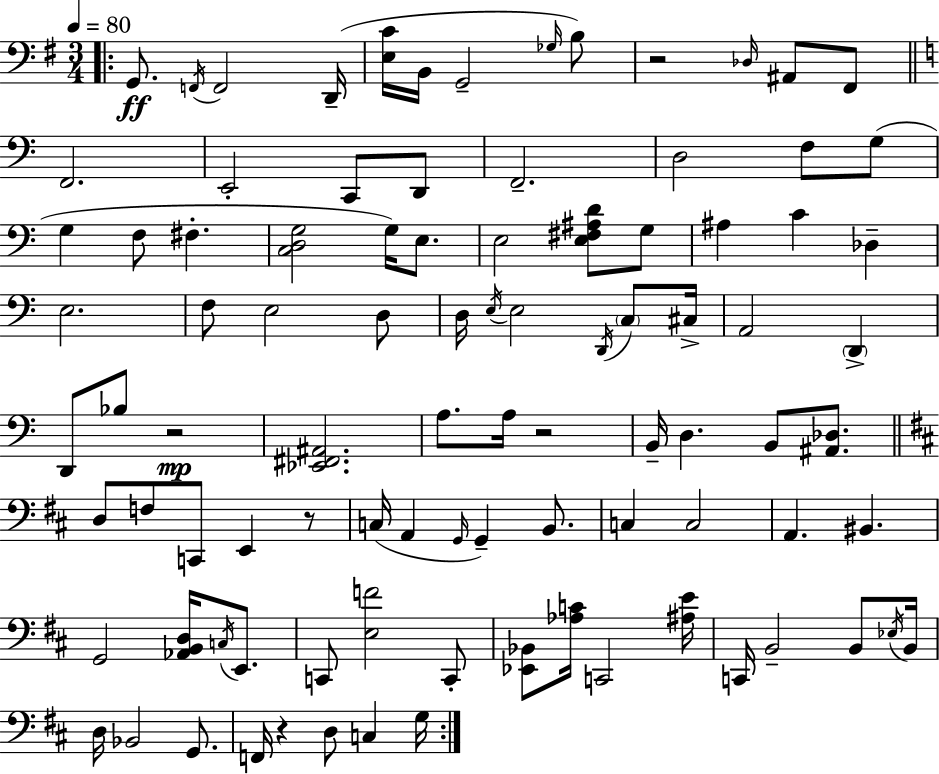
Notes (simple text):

G2/e. {F2/s} F2/h D2/s [E3,C4]/s B2/s G2/h {Gb3/s} B3/e R/h {Db3/s} A#2/e F#2/e F2/h. E2/h C2/e D2/e F2/h. D3/h F3/e G3/e G3/q F3/e F#3/q. [C3,D3,G3]/h G3/s E3/e. E3/h [E3,F#3,A#3,D4]/e G3/e A#3/q C4/q Db3/q E3/h. F3/e E3/h D3/e D3/s {E3/s} E3/h {D2/s} C3/e C#3/s A2/h D2/q D2/e Bb3/e R/h [Eb2,F#2,A#2]/h. A3/e. A3/s R/h B2/s D3/q. B2/e [A#2,Db3]/e. D3/e F3/e C2/e E2/q R/e C3/s A2/q {G2/s} G2/q B2/e. C3/q C3/h A2/q. B#2/q. G2/h [Ab2,B2,D3]/s {C3/s} E2/e. C2/e [E3,F4]/h C2/e [Eb2,Bb2]/e [Ab3,C4]/s C2/h [A#3,E4]/s C2/s B2/h B2/e {Eb3/s} B2/s D3/s Bb2/h G2/e. F2/s R/q D3/e C3/q G3/s